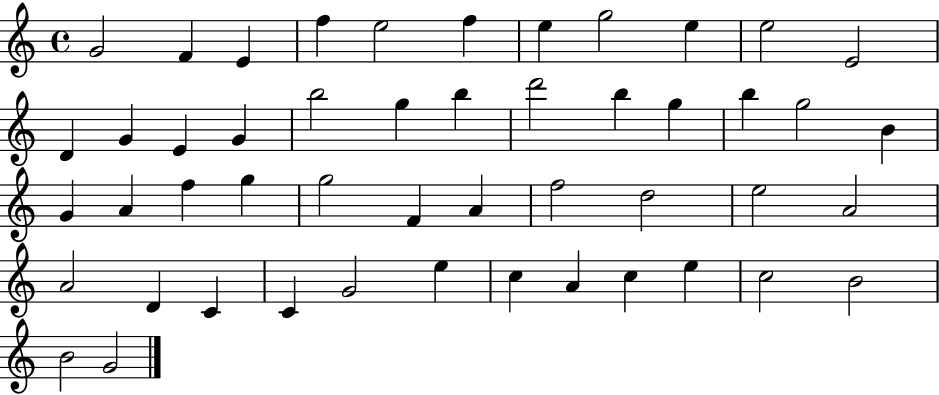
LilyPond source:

{
  \clef treble
  \time 4/4
  \defaultTimeSignature
  \key c \major
  g'2 f'4 e'4 | f''4 e''2 f''4 | e''4 g''2 e''4 | e''2 e'2 | \break d'4 g'4 e'4 g'4 | b''2 g''4 b''4 | d'''2 b''4 g''4 | b''4 g''2 b'4 | \break g'4 a'4 f''4 g''4 | g''2 f'4 a'4 | f''2 d''2 | e''2 a'2 | \break a'2 d'4 c'4 | c'4 g'2 e''4 | c''4 a'4 c''4 e''4 | c''2 b'2 | \break b'2 g'2 | \bar "|."
}